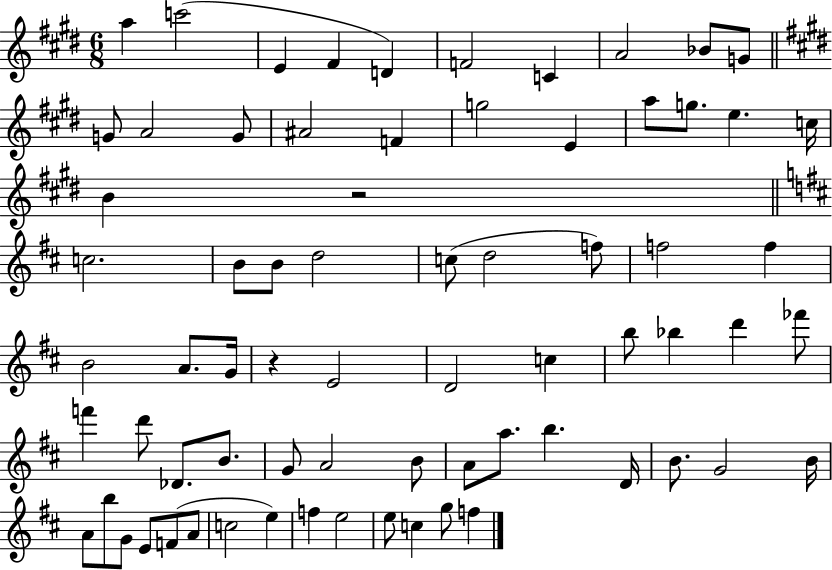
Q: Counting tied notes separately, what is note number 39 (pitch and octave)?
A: Bb5